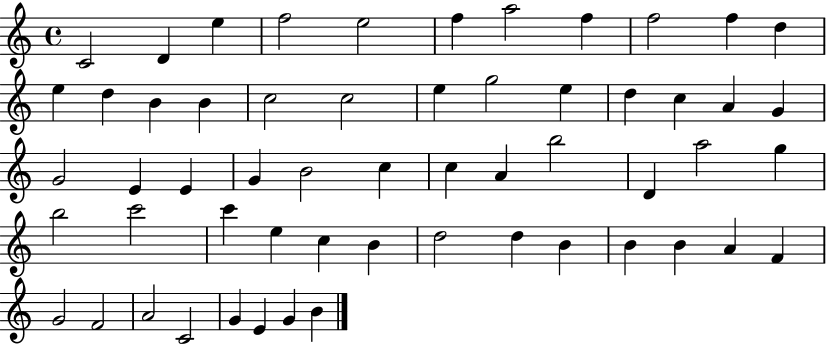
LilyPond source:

{
  \clef treble
  \time 4/4
  \defaultTimeSignature
  \key c \major
  c'2 d'4 e''4 | f''2 e''2 | f''4 a''2 f''4 | f''2 f''4 d''4 | \break e''4 d''4 b'4 b'4 | c''2 c''2 | e''4 g''2 e''4 | d''4 c''4 a'4 g'4 | \break g'2 e'4 e'4 | g'4 b'2 c''4 | c''4 a'4 b''2 | d'4 a''2 g''4 | \break b''2 c'''2 | c'''4 e''4 c''4 b'4 | d''2 d''4 b'4 | b'4 b'4 a'4 f'4 | \break g'2 f'2 | a'2 c'2 | g'4 e'4 g'4 b'4 | \bar "|."
}